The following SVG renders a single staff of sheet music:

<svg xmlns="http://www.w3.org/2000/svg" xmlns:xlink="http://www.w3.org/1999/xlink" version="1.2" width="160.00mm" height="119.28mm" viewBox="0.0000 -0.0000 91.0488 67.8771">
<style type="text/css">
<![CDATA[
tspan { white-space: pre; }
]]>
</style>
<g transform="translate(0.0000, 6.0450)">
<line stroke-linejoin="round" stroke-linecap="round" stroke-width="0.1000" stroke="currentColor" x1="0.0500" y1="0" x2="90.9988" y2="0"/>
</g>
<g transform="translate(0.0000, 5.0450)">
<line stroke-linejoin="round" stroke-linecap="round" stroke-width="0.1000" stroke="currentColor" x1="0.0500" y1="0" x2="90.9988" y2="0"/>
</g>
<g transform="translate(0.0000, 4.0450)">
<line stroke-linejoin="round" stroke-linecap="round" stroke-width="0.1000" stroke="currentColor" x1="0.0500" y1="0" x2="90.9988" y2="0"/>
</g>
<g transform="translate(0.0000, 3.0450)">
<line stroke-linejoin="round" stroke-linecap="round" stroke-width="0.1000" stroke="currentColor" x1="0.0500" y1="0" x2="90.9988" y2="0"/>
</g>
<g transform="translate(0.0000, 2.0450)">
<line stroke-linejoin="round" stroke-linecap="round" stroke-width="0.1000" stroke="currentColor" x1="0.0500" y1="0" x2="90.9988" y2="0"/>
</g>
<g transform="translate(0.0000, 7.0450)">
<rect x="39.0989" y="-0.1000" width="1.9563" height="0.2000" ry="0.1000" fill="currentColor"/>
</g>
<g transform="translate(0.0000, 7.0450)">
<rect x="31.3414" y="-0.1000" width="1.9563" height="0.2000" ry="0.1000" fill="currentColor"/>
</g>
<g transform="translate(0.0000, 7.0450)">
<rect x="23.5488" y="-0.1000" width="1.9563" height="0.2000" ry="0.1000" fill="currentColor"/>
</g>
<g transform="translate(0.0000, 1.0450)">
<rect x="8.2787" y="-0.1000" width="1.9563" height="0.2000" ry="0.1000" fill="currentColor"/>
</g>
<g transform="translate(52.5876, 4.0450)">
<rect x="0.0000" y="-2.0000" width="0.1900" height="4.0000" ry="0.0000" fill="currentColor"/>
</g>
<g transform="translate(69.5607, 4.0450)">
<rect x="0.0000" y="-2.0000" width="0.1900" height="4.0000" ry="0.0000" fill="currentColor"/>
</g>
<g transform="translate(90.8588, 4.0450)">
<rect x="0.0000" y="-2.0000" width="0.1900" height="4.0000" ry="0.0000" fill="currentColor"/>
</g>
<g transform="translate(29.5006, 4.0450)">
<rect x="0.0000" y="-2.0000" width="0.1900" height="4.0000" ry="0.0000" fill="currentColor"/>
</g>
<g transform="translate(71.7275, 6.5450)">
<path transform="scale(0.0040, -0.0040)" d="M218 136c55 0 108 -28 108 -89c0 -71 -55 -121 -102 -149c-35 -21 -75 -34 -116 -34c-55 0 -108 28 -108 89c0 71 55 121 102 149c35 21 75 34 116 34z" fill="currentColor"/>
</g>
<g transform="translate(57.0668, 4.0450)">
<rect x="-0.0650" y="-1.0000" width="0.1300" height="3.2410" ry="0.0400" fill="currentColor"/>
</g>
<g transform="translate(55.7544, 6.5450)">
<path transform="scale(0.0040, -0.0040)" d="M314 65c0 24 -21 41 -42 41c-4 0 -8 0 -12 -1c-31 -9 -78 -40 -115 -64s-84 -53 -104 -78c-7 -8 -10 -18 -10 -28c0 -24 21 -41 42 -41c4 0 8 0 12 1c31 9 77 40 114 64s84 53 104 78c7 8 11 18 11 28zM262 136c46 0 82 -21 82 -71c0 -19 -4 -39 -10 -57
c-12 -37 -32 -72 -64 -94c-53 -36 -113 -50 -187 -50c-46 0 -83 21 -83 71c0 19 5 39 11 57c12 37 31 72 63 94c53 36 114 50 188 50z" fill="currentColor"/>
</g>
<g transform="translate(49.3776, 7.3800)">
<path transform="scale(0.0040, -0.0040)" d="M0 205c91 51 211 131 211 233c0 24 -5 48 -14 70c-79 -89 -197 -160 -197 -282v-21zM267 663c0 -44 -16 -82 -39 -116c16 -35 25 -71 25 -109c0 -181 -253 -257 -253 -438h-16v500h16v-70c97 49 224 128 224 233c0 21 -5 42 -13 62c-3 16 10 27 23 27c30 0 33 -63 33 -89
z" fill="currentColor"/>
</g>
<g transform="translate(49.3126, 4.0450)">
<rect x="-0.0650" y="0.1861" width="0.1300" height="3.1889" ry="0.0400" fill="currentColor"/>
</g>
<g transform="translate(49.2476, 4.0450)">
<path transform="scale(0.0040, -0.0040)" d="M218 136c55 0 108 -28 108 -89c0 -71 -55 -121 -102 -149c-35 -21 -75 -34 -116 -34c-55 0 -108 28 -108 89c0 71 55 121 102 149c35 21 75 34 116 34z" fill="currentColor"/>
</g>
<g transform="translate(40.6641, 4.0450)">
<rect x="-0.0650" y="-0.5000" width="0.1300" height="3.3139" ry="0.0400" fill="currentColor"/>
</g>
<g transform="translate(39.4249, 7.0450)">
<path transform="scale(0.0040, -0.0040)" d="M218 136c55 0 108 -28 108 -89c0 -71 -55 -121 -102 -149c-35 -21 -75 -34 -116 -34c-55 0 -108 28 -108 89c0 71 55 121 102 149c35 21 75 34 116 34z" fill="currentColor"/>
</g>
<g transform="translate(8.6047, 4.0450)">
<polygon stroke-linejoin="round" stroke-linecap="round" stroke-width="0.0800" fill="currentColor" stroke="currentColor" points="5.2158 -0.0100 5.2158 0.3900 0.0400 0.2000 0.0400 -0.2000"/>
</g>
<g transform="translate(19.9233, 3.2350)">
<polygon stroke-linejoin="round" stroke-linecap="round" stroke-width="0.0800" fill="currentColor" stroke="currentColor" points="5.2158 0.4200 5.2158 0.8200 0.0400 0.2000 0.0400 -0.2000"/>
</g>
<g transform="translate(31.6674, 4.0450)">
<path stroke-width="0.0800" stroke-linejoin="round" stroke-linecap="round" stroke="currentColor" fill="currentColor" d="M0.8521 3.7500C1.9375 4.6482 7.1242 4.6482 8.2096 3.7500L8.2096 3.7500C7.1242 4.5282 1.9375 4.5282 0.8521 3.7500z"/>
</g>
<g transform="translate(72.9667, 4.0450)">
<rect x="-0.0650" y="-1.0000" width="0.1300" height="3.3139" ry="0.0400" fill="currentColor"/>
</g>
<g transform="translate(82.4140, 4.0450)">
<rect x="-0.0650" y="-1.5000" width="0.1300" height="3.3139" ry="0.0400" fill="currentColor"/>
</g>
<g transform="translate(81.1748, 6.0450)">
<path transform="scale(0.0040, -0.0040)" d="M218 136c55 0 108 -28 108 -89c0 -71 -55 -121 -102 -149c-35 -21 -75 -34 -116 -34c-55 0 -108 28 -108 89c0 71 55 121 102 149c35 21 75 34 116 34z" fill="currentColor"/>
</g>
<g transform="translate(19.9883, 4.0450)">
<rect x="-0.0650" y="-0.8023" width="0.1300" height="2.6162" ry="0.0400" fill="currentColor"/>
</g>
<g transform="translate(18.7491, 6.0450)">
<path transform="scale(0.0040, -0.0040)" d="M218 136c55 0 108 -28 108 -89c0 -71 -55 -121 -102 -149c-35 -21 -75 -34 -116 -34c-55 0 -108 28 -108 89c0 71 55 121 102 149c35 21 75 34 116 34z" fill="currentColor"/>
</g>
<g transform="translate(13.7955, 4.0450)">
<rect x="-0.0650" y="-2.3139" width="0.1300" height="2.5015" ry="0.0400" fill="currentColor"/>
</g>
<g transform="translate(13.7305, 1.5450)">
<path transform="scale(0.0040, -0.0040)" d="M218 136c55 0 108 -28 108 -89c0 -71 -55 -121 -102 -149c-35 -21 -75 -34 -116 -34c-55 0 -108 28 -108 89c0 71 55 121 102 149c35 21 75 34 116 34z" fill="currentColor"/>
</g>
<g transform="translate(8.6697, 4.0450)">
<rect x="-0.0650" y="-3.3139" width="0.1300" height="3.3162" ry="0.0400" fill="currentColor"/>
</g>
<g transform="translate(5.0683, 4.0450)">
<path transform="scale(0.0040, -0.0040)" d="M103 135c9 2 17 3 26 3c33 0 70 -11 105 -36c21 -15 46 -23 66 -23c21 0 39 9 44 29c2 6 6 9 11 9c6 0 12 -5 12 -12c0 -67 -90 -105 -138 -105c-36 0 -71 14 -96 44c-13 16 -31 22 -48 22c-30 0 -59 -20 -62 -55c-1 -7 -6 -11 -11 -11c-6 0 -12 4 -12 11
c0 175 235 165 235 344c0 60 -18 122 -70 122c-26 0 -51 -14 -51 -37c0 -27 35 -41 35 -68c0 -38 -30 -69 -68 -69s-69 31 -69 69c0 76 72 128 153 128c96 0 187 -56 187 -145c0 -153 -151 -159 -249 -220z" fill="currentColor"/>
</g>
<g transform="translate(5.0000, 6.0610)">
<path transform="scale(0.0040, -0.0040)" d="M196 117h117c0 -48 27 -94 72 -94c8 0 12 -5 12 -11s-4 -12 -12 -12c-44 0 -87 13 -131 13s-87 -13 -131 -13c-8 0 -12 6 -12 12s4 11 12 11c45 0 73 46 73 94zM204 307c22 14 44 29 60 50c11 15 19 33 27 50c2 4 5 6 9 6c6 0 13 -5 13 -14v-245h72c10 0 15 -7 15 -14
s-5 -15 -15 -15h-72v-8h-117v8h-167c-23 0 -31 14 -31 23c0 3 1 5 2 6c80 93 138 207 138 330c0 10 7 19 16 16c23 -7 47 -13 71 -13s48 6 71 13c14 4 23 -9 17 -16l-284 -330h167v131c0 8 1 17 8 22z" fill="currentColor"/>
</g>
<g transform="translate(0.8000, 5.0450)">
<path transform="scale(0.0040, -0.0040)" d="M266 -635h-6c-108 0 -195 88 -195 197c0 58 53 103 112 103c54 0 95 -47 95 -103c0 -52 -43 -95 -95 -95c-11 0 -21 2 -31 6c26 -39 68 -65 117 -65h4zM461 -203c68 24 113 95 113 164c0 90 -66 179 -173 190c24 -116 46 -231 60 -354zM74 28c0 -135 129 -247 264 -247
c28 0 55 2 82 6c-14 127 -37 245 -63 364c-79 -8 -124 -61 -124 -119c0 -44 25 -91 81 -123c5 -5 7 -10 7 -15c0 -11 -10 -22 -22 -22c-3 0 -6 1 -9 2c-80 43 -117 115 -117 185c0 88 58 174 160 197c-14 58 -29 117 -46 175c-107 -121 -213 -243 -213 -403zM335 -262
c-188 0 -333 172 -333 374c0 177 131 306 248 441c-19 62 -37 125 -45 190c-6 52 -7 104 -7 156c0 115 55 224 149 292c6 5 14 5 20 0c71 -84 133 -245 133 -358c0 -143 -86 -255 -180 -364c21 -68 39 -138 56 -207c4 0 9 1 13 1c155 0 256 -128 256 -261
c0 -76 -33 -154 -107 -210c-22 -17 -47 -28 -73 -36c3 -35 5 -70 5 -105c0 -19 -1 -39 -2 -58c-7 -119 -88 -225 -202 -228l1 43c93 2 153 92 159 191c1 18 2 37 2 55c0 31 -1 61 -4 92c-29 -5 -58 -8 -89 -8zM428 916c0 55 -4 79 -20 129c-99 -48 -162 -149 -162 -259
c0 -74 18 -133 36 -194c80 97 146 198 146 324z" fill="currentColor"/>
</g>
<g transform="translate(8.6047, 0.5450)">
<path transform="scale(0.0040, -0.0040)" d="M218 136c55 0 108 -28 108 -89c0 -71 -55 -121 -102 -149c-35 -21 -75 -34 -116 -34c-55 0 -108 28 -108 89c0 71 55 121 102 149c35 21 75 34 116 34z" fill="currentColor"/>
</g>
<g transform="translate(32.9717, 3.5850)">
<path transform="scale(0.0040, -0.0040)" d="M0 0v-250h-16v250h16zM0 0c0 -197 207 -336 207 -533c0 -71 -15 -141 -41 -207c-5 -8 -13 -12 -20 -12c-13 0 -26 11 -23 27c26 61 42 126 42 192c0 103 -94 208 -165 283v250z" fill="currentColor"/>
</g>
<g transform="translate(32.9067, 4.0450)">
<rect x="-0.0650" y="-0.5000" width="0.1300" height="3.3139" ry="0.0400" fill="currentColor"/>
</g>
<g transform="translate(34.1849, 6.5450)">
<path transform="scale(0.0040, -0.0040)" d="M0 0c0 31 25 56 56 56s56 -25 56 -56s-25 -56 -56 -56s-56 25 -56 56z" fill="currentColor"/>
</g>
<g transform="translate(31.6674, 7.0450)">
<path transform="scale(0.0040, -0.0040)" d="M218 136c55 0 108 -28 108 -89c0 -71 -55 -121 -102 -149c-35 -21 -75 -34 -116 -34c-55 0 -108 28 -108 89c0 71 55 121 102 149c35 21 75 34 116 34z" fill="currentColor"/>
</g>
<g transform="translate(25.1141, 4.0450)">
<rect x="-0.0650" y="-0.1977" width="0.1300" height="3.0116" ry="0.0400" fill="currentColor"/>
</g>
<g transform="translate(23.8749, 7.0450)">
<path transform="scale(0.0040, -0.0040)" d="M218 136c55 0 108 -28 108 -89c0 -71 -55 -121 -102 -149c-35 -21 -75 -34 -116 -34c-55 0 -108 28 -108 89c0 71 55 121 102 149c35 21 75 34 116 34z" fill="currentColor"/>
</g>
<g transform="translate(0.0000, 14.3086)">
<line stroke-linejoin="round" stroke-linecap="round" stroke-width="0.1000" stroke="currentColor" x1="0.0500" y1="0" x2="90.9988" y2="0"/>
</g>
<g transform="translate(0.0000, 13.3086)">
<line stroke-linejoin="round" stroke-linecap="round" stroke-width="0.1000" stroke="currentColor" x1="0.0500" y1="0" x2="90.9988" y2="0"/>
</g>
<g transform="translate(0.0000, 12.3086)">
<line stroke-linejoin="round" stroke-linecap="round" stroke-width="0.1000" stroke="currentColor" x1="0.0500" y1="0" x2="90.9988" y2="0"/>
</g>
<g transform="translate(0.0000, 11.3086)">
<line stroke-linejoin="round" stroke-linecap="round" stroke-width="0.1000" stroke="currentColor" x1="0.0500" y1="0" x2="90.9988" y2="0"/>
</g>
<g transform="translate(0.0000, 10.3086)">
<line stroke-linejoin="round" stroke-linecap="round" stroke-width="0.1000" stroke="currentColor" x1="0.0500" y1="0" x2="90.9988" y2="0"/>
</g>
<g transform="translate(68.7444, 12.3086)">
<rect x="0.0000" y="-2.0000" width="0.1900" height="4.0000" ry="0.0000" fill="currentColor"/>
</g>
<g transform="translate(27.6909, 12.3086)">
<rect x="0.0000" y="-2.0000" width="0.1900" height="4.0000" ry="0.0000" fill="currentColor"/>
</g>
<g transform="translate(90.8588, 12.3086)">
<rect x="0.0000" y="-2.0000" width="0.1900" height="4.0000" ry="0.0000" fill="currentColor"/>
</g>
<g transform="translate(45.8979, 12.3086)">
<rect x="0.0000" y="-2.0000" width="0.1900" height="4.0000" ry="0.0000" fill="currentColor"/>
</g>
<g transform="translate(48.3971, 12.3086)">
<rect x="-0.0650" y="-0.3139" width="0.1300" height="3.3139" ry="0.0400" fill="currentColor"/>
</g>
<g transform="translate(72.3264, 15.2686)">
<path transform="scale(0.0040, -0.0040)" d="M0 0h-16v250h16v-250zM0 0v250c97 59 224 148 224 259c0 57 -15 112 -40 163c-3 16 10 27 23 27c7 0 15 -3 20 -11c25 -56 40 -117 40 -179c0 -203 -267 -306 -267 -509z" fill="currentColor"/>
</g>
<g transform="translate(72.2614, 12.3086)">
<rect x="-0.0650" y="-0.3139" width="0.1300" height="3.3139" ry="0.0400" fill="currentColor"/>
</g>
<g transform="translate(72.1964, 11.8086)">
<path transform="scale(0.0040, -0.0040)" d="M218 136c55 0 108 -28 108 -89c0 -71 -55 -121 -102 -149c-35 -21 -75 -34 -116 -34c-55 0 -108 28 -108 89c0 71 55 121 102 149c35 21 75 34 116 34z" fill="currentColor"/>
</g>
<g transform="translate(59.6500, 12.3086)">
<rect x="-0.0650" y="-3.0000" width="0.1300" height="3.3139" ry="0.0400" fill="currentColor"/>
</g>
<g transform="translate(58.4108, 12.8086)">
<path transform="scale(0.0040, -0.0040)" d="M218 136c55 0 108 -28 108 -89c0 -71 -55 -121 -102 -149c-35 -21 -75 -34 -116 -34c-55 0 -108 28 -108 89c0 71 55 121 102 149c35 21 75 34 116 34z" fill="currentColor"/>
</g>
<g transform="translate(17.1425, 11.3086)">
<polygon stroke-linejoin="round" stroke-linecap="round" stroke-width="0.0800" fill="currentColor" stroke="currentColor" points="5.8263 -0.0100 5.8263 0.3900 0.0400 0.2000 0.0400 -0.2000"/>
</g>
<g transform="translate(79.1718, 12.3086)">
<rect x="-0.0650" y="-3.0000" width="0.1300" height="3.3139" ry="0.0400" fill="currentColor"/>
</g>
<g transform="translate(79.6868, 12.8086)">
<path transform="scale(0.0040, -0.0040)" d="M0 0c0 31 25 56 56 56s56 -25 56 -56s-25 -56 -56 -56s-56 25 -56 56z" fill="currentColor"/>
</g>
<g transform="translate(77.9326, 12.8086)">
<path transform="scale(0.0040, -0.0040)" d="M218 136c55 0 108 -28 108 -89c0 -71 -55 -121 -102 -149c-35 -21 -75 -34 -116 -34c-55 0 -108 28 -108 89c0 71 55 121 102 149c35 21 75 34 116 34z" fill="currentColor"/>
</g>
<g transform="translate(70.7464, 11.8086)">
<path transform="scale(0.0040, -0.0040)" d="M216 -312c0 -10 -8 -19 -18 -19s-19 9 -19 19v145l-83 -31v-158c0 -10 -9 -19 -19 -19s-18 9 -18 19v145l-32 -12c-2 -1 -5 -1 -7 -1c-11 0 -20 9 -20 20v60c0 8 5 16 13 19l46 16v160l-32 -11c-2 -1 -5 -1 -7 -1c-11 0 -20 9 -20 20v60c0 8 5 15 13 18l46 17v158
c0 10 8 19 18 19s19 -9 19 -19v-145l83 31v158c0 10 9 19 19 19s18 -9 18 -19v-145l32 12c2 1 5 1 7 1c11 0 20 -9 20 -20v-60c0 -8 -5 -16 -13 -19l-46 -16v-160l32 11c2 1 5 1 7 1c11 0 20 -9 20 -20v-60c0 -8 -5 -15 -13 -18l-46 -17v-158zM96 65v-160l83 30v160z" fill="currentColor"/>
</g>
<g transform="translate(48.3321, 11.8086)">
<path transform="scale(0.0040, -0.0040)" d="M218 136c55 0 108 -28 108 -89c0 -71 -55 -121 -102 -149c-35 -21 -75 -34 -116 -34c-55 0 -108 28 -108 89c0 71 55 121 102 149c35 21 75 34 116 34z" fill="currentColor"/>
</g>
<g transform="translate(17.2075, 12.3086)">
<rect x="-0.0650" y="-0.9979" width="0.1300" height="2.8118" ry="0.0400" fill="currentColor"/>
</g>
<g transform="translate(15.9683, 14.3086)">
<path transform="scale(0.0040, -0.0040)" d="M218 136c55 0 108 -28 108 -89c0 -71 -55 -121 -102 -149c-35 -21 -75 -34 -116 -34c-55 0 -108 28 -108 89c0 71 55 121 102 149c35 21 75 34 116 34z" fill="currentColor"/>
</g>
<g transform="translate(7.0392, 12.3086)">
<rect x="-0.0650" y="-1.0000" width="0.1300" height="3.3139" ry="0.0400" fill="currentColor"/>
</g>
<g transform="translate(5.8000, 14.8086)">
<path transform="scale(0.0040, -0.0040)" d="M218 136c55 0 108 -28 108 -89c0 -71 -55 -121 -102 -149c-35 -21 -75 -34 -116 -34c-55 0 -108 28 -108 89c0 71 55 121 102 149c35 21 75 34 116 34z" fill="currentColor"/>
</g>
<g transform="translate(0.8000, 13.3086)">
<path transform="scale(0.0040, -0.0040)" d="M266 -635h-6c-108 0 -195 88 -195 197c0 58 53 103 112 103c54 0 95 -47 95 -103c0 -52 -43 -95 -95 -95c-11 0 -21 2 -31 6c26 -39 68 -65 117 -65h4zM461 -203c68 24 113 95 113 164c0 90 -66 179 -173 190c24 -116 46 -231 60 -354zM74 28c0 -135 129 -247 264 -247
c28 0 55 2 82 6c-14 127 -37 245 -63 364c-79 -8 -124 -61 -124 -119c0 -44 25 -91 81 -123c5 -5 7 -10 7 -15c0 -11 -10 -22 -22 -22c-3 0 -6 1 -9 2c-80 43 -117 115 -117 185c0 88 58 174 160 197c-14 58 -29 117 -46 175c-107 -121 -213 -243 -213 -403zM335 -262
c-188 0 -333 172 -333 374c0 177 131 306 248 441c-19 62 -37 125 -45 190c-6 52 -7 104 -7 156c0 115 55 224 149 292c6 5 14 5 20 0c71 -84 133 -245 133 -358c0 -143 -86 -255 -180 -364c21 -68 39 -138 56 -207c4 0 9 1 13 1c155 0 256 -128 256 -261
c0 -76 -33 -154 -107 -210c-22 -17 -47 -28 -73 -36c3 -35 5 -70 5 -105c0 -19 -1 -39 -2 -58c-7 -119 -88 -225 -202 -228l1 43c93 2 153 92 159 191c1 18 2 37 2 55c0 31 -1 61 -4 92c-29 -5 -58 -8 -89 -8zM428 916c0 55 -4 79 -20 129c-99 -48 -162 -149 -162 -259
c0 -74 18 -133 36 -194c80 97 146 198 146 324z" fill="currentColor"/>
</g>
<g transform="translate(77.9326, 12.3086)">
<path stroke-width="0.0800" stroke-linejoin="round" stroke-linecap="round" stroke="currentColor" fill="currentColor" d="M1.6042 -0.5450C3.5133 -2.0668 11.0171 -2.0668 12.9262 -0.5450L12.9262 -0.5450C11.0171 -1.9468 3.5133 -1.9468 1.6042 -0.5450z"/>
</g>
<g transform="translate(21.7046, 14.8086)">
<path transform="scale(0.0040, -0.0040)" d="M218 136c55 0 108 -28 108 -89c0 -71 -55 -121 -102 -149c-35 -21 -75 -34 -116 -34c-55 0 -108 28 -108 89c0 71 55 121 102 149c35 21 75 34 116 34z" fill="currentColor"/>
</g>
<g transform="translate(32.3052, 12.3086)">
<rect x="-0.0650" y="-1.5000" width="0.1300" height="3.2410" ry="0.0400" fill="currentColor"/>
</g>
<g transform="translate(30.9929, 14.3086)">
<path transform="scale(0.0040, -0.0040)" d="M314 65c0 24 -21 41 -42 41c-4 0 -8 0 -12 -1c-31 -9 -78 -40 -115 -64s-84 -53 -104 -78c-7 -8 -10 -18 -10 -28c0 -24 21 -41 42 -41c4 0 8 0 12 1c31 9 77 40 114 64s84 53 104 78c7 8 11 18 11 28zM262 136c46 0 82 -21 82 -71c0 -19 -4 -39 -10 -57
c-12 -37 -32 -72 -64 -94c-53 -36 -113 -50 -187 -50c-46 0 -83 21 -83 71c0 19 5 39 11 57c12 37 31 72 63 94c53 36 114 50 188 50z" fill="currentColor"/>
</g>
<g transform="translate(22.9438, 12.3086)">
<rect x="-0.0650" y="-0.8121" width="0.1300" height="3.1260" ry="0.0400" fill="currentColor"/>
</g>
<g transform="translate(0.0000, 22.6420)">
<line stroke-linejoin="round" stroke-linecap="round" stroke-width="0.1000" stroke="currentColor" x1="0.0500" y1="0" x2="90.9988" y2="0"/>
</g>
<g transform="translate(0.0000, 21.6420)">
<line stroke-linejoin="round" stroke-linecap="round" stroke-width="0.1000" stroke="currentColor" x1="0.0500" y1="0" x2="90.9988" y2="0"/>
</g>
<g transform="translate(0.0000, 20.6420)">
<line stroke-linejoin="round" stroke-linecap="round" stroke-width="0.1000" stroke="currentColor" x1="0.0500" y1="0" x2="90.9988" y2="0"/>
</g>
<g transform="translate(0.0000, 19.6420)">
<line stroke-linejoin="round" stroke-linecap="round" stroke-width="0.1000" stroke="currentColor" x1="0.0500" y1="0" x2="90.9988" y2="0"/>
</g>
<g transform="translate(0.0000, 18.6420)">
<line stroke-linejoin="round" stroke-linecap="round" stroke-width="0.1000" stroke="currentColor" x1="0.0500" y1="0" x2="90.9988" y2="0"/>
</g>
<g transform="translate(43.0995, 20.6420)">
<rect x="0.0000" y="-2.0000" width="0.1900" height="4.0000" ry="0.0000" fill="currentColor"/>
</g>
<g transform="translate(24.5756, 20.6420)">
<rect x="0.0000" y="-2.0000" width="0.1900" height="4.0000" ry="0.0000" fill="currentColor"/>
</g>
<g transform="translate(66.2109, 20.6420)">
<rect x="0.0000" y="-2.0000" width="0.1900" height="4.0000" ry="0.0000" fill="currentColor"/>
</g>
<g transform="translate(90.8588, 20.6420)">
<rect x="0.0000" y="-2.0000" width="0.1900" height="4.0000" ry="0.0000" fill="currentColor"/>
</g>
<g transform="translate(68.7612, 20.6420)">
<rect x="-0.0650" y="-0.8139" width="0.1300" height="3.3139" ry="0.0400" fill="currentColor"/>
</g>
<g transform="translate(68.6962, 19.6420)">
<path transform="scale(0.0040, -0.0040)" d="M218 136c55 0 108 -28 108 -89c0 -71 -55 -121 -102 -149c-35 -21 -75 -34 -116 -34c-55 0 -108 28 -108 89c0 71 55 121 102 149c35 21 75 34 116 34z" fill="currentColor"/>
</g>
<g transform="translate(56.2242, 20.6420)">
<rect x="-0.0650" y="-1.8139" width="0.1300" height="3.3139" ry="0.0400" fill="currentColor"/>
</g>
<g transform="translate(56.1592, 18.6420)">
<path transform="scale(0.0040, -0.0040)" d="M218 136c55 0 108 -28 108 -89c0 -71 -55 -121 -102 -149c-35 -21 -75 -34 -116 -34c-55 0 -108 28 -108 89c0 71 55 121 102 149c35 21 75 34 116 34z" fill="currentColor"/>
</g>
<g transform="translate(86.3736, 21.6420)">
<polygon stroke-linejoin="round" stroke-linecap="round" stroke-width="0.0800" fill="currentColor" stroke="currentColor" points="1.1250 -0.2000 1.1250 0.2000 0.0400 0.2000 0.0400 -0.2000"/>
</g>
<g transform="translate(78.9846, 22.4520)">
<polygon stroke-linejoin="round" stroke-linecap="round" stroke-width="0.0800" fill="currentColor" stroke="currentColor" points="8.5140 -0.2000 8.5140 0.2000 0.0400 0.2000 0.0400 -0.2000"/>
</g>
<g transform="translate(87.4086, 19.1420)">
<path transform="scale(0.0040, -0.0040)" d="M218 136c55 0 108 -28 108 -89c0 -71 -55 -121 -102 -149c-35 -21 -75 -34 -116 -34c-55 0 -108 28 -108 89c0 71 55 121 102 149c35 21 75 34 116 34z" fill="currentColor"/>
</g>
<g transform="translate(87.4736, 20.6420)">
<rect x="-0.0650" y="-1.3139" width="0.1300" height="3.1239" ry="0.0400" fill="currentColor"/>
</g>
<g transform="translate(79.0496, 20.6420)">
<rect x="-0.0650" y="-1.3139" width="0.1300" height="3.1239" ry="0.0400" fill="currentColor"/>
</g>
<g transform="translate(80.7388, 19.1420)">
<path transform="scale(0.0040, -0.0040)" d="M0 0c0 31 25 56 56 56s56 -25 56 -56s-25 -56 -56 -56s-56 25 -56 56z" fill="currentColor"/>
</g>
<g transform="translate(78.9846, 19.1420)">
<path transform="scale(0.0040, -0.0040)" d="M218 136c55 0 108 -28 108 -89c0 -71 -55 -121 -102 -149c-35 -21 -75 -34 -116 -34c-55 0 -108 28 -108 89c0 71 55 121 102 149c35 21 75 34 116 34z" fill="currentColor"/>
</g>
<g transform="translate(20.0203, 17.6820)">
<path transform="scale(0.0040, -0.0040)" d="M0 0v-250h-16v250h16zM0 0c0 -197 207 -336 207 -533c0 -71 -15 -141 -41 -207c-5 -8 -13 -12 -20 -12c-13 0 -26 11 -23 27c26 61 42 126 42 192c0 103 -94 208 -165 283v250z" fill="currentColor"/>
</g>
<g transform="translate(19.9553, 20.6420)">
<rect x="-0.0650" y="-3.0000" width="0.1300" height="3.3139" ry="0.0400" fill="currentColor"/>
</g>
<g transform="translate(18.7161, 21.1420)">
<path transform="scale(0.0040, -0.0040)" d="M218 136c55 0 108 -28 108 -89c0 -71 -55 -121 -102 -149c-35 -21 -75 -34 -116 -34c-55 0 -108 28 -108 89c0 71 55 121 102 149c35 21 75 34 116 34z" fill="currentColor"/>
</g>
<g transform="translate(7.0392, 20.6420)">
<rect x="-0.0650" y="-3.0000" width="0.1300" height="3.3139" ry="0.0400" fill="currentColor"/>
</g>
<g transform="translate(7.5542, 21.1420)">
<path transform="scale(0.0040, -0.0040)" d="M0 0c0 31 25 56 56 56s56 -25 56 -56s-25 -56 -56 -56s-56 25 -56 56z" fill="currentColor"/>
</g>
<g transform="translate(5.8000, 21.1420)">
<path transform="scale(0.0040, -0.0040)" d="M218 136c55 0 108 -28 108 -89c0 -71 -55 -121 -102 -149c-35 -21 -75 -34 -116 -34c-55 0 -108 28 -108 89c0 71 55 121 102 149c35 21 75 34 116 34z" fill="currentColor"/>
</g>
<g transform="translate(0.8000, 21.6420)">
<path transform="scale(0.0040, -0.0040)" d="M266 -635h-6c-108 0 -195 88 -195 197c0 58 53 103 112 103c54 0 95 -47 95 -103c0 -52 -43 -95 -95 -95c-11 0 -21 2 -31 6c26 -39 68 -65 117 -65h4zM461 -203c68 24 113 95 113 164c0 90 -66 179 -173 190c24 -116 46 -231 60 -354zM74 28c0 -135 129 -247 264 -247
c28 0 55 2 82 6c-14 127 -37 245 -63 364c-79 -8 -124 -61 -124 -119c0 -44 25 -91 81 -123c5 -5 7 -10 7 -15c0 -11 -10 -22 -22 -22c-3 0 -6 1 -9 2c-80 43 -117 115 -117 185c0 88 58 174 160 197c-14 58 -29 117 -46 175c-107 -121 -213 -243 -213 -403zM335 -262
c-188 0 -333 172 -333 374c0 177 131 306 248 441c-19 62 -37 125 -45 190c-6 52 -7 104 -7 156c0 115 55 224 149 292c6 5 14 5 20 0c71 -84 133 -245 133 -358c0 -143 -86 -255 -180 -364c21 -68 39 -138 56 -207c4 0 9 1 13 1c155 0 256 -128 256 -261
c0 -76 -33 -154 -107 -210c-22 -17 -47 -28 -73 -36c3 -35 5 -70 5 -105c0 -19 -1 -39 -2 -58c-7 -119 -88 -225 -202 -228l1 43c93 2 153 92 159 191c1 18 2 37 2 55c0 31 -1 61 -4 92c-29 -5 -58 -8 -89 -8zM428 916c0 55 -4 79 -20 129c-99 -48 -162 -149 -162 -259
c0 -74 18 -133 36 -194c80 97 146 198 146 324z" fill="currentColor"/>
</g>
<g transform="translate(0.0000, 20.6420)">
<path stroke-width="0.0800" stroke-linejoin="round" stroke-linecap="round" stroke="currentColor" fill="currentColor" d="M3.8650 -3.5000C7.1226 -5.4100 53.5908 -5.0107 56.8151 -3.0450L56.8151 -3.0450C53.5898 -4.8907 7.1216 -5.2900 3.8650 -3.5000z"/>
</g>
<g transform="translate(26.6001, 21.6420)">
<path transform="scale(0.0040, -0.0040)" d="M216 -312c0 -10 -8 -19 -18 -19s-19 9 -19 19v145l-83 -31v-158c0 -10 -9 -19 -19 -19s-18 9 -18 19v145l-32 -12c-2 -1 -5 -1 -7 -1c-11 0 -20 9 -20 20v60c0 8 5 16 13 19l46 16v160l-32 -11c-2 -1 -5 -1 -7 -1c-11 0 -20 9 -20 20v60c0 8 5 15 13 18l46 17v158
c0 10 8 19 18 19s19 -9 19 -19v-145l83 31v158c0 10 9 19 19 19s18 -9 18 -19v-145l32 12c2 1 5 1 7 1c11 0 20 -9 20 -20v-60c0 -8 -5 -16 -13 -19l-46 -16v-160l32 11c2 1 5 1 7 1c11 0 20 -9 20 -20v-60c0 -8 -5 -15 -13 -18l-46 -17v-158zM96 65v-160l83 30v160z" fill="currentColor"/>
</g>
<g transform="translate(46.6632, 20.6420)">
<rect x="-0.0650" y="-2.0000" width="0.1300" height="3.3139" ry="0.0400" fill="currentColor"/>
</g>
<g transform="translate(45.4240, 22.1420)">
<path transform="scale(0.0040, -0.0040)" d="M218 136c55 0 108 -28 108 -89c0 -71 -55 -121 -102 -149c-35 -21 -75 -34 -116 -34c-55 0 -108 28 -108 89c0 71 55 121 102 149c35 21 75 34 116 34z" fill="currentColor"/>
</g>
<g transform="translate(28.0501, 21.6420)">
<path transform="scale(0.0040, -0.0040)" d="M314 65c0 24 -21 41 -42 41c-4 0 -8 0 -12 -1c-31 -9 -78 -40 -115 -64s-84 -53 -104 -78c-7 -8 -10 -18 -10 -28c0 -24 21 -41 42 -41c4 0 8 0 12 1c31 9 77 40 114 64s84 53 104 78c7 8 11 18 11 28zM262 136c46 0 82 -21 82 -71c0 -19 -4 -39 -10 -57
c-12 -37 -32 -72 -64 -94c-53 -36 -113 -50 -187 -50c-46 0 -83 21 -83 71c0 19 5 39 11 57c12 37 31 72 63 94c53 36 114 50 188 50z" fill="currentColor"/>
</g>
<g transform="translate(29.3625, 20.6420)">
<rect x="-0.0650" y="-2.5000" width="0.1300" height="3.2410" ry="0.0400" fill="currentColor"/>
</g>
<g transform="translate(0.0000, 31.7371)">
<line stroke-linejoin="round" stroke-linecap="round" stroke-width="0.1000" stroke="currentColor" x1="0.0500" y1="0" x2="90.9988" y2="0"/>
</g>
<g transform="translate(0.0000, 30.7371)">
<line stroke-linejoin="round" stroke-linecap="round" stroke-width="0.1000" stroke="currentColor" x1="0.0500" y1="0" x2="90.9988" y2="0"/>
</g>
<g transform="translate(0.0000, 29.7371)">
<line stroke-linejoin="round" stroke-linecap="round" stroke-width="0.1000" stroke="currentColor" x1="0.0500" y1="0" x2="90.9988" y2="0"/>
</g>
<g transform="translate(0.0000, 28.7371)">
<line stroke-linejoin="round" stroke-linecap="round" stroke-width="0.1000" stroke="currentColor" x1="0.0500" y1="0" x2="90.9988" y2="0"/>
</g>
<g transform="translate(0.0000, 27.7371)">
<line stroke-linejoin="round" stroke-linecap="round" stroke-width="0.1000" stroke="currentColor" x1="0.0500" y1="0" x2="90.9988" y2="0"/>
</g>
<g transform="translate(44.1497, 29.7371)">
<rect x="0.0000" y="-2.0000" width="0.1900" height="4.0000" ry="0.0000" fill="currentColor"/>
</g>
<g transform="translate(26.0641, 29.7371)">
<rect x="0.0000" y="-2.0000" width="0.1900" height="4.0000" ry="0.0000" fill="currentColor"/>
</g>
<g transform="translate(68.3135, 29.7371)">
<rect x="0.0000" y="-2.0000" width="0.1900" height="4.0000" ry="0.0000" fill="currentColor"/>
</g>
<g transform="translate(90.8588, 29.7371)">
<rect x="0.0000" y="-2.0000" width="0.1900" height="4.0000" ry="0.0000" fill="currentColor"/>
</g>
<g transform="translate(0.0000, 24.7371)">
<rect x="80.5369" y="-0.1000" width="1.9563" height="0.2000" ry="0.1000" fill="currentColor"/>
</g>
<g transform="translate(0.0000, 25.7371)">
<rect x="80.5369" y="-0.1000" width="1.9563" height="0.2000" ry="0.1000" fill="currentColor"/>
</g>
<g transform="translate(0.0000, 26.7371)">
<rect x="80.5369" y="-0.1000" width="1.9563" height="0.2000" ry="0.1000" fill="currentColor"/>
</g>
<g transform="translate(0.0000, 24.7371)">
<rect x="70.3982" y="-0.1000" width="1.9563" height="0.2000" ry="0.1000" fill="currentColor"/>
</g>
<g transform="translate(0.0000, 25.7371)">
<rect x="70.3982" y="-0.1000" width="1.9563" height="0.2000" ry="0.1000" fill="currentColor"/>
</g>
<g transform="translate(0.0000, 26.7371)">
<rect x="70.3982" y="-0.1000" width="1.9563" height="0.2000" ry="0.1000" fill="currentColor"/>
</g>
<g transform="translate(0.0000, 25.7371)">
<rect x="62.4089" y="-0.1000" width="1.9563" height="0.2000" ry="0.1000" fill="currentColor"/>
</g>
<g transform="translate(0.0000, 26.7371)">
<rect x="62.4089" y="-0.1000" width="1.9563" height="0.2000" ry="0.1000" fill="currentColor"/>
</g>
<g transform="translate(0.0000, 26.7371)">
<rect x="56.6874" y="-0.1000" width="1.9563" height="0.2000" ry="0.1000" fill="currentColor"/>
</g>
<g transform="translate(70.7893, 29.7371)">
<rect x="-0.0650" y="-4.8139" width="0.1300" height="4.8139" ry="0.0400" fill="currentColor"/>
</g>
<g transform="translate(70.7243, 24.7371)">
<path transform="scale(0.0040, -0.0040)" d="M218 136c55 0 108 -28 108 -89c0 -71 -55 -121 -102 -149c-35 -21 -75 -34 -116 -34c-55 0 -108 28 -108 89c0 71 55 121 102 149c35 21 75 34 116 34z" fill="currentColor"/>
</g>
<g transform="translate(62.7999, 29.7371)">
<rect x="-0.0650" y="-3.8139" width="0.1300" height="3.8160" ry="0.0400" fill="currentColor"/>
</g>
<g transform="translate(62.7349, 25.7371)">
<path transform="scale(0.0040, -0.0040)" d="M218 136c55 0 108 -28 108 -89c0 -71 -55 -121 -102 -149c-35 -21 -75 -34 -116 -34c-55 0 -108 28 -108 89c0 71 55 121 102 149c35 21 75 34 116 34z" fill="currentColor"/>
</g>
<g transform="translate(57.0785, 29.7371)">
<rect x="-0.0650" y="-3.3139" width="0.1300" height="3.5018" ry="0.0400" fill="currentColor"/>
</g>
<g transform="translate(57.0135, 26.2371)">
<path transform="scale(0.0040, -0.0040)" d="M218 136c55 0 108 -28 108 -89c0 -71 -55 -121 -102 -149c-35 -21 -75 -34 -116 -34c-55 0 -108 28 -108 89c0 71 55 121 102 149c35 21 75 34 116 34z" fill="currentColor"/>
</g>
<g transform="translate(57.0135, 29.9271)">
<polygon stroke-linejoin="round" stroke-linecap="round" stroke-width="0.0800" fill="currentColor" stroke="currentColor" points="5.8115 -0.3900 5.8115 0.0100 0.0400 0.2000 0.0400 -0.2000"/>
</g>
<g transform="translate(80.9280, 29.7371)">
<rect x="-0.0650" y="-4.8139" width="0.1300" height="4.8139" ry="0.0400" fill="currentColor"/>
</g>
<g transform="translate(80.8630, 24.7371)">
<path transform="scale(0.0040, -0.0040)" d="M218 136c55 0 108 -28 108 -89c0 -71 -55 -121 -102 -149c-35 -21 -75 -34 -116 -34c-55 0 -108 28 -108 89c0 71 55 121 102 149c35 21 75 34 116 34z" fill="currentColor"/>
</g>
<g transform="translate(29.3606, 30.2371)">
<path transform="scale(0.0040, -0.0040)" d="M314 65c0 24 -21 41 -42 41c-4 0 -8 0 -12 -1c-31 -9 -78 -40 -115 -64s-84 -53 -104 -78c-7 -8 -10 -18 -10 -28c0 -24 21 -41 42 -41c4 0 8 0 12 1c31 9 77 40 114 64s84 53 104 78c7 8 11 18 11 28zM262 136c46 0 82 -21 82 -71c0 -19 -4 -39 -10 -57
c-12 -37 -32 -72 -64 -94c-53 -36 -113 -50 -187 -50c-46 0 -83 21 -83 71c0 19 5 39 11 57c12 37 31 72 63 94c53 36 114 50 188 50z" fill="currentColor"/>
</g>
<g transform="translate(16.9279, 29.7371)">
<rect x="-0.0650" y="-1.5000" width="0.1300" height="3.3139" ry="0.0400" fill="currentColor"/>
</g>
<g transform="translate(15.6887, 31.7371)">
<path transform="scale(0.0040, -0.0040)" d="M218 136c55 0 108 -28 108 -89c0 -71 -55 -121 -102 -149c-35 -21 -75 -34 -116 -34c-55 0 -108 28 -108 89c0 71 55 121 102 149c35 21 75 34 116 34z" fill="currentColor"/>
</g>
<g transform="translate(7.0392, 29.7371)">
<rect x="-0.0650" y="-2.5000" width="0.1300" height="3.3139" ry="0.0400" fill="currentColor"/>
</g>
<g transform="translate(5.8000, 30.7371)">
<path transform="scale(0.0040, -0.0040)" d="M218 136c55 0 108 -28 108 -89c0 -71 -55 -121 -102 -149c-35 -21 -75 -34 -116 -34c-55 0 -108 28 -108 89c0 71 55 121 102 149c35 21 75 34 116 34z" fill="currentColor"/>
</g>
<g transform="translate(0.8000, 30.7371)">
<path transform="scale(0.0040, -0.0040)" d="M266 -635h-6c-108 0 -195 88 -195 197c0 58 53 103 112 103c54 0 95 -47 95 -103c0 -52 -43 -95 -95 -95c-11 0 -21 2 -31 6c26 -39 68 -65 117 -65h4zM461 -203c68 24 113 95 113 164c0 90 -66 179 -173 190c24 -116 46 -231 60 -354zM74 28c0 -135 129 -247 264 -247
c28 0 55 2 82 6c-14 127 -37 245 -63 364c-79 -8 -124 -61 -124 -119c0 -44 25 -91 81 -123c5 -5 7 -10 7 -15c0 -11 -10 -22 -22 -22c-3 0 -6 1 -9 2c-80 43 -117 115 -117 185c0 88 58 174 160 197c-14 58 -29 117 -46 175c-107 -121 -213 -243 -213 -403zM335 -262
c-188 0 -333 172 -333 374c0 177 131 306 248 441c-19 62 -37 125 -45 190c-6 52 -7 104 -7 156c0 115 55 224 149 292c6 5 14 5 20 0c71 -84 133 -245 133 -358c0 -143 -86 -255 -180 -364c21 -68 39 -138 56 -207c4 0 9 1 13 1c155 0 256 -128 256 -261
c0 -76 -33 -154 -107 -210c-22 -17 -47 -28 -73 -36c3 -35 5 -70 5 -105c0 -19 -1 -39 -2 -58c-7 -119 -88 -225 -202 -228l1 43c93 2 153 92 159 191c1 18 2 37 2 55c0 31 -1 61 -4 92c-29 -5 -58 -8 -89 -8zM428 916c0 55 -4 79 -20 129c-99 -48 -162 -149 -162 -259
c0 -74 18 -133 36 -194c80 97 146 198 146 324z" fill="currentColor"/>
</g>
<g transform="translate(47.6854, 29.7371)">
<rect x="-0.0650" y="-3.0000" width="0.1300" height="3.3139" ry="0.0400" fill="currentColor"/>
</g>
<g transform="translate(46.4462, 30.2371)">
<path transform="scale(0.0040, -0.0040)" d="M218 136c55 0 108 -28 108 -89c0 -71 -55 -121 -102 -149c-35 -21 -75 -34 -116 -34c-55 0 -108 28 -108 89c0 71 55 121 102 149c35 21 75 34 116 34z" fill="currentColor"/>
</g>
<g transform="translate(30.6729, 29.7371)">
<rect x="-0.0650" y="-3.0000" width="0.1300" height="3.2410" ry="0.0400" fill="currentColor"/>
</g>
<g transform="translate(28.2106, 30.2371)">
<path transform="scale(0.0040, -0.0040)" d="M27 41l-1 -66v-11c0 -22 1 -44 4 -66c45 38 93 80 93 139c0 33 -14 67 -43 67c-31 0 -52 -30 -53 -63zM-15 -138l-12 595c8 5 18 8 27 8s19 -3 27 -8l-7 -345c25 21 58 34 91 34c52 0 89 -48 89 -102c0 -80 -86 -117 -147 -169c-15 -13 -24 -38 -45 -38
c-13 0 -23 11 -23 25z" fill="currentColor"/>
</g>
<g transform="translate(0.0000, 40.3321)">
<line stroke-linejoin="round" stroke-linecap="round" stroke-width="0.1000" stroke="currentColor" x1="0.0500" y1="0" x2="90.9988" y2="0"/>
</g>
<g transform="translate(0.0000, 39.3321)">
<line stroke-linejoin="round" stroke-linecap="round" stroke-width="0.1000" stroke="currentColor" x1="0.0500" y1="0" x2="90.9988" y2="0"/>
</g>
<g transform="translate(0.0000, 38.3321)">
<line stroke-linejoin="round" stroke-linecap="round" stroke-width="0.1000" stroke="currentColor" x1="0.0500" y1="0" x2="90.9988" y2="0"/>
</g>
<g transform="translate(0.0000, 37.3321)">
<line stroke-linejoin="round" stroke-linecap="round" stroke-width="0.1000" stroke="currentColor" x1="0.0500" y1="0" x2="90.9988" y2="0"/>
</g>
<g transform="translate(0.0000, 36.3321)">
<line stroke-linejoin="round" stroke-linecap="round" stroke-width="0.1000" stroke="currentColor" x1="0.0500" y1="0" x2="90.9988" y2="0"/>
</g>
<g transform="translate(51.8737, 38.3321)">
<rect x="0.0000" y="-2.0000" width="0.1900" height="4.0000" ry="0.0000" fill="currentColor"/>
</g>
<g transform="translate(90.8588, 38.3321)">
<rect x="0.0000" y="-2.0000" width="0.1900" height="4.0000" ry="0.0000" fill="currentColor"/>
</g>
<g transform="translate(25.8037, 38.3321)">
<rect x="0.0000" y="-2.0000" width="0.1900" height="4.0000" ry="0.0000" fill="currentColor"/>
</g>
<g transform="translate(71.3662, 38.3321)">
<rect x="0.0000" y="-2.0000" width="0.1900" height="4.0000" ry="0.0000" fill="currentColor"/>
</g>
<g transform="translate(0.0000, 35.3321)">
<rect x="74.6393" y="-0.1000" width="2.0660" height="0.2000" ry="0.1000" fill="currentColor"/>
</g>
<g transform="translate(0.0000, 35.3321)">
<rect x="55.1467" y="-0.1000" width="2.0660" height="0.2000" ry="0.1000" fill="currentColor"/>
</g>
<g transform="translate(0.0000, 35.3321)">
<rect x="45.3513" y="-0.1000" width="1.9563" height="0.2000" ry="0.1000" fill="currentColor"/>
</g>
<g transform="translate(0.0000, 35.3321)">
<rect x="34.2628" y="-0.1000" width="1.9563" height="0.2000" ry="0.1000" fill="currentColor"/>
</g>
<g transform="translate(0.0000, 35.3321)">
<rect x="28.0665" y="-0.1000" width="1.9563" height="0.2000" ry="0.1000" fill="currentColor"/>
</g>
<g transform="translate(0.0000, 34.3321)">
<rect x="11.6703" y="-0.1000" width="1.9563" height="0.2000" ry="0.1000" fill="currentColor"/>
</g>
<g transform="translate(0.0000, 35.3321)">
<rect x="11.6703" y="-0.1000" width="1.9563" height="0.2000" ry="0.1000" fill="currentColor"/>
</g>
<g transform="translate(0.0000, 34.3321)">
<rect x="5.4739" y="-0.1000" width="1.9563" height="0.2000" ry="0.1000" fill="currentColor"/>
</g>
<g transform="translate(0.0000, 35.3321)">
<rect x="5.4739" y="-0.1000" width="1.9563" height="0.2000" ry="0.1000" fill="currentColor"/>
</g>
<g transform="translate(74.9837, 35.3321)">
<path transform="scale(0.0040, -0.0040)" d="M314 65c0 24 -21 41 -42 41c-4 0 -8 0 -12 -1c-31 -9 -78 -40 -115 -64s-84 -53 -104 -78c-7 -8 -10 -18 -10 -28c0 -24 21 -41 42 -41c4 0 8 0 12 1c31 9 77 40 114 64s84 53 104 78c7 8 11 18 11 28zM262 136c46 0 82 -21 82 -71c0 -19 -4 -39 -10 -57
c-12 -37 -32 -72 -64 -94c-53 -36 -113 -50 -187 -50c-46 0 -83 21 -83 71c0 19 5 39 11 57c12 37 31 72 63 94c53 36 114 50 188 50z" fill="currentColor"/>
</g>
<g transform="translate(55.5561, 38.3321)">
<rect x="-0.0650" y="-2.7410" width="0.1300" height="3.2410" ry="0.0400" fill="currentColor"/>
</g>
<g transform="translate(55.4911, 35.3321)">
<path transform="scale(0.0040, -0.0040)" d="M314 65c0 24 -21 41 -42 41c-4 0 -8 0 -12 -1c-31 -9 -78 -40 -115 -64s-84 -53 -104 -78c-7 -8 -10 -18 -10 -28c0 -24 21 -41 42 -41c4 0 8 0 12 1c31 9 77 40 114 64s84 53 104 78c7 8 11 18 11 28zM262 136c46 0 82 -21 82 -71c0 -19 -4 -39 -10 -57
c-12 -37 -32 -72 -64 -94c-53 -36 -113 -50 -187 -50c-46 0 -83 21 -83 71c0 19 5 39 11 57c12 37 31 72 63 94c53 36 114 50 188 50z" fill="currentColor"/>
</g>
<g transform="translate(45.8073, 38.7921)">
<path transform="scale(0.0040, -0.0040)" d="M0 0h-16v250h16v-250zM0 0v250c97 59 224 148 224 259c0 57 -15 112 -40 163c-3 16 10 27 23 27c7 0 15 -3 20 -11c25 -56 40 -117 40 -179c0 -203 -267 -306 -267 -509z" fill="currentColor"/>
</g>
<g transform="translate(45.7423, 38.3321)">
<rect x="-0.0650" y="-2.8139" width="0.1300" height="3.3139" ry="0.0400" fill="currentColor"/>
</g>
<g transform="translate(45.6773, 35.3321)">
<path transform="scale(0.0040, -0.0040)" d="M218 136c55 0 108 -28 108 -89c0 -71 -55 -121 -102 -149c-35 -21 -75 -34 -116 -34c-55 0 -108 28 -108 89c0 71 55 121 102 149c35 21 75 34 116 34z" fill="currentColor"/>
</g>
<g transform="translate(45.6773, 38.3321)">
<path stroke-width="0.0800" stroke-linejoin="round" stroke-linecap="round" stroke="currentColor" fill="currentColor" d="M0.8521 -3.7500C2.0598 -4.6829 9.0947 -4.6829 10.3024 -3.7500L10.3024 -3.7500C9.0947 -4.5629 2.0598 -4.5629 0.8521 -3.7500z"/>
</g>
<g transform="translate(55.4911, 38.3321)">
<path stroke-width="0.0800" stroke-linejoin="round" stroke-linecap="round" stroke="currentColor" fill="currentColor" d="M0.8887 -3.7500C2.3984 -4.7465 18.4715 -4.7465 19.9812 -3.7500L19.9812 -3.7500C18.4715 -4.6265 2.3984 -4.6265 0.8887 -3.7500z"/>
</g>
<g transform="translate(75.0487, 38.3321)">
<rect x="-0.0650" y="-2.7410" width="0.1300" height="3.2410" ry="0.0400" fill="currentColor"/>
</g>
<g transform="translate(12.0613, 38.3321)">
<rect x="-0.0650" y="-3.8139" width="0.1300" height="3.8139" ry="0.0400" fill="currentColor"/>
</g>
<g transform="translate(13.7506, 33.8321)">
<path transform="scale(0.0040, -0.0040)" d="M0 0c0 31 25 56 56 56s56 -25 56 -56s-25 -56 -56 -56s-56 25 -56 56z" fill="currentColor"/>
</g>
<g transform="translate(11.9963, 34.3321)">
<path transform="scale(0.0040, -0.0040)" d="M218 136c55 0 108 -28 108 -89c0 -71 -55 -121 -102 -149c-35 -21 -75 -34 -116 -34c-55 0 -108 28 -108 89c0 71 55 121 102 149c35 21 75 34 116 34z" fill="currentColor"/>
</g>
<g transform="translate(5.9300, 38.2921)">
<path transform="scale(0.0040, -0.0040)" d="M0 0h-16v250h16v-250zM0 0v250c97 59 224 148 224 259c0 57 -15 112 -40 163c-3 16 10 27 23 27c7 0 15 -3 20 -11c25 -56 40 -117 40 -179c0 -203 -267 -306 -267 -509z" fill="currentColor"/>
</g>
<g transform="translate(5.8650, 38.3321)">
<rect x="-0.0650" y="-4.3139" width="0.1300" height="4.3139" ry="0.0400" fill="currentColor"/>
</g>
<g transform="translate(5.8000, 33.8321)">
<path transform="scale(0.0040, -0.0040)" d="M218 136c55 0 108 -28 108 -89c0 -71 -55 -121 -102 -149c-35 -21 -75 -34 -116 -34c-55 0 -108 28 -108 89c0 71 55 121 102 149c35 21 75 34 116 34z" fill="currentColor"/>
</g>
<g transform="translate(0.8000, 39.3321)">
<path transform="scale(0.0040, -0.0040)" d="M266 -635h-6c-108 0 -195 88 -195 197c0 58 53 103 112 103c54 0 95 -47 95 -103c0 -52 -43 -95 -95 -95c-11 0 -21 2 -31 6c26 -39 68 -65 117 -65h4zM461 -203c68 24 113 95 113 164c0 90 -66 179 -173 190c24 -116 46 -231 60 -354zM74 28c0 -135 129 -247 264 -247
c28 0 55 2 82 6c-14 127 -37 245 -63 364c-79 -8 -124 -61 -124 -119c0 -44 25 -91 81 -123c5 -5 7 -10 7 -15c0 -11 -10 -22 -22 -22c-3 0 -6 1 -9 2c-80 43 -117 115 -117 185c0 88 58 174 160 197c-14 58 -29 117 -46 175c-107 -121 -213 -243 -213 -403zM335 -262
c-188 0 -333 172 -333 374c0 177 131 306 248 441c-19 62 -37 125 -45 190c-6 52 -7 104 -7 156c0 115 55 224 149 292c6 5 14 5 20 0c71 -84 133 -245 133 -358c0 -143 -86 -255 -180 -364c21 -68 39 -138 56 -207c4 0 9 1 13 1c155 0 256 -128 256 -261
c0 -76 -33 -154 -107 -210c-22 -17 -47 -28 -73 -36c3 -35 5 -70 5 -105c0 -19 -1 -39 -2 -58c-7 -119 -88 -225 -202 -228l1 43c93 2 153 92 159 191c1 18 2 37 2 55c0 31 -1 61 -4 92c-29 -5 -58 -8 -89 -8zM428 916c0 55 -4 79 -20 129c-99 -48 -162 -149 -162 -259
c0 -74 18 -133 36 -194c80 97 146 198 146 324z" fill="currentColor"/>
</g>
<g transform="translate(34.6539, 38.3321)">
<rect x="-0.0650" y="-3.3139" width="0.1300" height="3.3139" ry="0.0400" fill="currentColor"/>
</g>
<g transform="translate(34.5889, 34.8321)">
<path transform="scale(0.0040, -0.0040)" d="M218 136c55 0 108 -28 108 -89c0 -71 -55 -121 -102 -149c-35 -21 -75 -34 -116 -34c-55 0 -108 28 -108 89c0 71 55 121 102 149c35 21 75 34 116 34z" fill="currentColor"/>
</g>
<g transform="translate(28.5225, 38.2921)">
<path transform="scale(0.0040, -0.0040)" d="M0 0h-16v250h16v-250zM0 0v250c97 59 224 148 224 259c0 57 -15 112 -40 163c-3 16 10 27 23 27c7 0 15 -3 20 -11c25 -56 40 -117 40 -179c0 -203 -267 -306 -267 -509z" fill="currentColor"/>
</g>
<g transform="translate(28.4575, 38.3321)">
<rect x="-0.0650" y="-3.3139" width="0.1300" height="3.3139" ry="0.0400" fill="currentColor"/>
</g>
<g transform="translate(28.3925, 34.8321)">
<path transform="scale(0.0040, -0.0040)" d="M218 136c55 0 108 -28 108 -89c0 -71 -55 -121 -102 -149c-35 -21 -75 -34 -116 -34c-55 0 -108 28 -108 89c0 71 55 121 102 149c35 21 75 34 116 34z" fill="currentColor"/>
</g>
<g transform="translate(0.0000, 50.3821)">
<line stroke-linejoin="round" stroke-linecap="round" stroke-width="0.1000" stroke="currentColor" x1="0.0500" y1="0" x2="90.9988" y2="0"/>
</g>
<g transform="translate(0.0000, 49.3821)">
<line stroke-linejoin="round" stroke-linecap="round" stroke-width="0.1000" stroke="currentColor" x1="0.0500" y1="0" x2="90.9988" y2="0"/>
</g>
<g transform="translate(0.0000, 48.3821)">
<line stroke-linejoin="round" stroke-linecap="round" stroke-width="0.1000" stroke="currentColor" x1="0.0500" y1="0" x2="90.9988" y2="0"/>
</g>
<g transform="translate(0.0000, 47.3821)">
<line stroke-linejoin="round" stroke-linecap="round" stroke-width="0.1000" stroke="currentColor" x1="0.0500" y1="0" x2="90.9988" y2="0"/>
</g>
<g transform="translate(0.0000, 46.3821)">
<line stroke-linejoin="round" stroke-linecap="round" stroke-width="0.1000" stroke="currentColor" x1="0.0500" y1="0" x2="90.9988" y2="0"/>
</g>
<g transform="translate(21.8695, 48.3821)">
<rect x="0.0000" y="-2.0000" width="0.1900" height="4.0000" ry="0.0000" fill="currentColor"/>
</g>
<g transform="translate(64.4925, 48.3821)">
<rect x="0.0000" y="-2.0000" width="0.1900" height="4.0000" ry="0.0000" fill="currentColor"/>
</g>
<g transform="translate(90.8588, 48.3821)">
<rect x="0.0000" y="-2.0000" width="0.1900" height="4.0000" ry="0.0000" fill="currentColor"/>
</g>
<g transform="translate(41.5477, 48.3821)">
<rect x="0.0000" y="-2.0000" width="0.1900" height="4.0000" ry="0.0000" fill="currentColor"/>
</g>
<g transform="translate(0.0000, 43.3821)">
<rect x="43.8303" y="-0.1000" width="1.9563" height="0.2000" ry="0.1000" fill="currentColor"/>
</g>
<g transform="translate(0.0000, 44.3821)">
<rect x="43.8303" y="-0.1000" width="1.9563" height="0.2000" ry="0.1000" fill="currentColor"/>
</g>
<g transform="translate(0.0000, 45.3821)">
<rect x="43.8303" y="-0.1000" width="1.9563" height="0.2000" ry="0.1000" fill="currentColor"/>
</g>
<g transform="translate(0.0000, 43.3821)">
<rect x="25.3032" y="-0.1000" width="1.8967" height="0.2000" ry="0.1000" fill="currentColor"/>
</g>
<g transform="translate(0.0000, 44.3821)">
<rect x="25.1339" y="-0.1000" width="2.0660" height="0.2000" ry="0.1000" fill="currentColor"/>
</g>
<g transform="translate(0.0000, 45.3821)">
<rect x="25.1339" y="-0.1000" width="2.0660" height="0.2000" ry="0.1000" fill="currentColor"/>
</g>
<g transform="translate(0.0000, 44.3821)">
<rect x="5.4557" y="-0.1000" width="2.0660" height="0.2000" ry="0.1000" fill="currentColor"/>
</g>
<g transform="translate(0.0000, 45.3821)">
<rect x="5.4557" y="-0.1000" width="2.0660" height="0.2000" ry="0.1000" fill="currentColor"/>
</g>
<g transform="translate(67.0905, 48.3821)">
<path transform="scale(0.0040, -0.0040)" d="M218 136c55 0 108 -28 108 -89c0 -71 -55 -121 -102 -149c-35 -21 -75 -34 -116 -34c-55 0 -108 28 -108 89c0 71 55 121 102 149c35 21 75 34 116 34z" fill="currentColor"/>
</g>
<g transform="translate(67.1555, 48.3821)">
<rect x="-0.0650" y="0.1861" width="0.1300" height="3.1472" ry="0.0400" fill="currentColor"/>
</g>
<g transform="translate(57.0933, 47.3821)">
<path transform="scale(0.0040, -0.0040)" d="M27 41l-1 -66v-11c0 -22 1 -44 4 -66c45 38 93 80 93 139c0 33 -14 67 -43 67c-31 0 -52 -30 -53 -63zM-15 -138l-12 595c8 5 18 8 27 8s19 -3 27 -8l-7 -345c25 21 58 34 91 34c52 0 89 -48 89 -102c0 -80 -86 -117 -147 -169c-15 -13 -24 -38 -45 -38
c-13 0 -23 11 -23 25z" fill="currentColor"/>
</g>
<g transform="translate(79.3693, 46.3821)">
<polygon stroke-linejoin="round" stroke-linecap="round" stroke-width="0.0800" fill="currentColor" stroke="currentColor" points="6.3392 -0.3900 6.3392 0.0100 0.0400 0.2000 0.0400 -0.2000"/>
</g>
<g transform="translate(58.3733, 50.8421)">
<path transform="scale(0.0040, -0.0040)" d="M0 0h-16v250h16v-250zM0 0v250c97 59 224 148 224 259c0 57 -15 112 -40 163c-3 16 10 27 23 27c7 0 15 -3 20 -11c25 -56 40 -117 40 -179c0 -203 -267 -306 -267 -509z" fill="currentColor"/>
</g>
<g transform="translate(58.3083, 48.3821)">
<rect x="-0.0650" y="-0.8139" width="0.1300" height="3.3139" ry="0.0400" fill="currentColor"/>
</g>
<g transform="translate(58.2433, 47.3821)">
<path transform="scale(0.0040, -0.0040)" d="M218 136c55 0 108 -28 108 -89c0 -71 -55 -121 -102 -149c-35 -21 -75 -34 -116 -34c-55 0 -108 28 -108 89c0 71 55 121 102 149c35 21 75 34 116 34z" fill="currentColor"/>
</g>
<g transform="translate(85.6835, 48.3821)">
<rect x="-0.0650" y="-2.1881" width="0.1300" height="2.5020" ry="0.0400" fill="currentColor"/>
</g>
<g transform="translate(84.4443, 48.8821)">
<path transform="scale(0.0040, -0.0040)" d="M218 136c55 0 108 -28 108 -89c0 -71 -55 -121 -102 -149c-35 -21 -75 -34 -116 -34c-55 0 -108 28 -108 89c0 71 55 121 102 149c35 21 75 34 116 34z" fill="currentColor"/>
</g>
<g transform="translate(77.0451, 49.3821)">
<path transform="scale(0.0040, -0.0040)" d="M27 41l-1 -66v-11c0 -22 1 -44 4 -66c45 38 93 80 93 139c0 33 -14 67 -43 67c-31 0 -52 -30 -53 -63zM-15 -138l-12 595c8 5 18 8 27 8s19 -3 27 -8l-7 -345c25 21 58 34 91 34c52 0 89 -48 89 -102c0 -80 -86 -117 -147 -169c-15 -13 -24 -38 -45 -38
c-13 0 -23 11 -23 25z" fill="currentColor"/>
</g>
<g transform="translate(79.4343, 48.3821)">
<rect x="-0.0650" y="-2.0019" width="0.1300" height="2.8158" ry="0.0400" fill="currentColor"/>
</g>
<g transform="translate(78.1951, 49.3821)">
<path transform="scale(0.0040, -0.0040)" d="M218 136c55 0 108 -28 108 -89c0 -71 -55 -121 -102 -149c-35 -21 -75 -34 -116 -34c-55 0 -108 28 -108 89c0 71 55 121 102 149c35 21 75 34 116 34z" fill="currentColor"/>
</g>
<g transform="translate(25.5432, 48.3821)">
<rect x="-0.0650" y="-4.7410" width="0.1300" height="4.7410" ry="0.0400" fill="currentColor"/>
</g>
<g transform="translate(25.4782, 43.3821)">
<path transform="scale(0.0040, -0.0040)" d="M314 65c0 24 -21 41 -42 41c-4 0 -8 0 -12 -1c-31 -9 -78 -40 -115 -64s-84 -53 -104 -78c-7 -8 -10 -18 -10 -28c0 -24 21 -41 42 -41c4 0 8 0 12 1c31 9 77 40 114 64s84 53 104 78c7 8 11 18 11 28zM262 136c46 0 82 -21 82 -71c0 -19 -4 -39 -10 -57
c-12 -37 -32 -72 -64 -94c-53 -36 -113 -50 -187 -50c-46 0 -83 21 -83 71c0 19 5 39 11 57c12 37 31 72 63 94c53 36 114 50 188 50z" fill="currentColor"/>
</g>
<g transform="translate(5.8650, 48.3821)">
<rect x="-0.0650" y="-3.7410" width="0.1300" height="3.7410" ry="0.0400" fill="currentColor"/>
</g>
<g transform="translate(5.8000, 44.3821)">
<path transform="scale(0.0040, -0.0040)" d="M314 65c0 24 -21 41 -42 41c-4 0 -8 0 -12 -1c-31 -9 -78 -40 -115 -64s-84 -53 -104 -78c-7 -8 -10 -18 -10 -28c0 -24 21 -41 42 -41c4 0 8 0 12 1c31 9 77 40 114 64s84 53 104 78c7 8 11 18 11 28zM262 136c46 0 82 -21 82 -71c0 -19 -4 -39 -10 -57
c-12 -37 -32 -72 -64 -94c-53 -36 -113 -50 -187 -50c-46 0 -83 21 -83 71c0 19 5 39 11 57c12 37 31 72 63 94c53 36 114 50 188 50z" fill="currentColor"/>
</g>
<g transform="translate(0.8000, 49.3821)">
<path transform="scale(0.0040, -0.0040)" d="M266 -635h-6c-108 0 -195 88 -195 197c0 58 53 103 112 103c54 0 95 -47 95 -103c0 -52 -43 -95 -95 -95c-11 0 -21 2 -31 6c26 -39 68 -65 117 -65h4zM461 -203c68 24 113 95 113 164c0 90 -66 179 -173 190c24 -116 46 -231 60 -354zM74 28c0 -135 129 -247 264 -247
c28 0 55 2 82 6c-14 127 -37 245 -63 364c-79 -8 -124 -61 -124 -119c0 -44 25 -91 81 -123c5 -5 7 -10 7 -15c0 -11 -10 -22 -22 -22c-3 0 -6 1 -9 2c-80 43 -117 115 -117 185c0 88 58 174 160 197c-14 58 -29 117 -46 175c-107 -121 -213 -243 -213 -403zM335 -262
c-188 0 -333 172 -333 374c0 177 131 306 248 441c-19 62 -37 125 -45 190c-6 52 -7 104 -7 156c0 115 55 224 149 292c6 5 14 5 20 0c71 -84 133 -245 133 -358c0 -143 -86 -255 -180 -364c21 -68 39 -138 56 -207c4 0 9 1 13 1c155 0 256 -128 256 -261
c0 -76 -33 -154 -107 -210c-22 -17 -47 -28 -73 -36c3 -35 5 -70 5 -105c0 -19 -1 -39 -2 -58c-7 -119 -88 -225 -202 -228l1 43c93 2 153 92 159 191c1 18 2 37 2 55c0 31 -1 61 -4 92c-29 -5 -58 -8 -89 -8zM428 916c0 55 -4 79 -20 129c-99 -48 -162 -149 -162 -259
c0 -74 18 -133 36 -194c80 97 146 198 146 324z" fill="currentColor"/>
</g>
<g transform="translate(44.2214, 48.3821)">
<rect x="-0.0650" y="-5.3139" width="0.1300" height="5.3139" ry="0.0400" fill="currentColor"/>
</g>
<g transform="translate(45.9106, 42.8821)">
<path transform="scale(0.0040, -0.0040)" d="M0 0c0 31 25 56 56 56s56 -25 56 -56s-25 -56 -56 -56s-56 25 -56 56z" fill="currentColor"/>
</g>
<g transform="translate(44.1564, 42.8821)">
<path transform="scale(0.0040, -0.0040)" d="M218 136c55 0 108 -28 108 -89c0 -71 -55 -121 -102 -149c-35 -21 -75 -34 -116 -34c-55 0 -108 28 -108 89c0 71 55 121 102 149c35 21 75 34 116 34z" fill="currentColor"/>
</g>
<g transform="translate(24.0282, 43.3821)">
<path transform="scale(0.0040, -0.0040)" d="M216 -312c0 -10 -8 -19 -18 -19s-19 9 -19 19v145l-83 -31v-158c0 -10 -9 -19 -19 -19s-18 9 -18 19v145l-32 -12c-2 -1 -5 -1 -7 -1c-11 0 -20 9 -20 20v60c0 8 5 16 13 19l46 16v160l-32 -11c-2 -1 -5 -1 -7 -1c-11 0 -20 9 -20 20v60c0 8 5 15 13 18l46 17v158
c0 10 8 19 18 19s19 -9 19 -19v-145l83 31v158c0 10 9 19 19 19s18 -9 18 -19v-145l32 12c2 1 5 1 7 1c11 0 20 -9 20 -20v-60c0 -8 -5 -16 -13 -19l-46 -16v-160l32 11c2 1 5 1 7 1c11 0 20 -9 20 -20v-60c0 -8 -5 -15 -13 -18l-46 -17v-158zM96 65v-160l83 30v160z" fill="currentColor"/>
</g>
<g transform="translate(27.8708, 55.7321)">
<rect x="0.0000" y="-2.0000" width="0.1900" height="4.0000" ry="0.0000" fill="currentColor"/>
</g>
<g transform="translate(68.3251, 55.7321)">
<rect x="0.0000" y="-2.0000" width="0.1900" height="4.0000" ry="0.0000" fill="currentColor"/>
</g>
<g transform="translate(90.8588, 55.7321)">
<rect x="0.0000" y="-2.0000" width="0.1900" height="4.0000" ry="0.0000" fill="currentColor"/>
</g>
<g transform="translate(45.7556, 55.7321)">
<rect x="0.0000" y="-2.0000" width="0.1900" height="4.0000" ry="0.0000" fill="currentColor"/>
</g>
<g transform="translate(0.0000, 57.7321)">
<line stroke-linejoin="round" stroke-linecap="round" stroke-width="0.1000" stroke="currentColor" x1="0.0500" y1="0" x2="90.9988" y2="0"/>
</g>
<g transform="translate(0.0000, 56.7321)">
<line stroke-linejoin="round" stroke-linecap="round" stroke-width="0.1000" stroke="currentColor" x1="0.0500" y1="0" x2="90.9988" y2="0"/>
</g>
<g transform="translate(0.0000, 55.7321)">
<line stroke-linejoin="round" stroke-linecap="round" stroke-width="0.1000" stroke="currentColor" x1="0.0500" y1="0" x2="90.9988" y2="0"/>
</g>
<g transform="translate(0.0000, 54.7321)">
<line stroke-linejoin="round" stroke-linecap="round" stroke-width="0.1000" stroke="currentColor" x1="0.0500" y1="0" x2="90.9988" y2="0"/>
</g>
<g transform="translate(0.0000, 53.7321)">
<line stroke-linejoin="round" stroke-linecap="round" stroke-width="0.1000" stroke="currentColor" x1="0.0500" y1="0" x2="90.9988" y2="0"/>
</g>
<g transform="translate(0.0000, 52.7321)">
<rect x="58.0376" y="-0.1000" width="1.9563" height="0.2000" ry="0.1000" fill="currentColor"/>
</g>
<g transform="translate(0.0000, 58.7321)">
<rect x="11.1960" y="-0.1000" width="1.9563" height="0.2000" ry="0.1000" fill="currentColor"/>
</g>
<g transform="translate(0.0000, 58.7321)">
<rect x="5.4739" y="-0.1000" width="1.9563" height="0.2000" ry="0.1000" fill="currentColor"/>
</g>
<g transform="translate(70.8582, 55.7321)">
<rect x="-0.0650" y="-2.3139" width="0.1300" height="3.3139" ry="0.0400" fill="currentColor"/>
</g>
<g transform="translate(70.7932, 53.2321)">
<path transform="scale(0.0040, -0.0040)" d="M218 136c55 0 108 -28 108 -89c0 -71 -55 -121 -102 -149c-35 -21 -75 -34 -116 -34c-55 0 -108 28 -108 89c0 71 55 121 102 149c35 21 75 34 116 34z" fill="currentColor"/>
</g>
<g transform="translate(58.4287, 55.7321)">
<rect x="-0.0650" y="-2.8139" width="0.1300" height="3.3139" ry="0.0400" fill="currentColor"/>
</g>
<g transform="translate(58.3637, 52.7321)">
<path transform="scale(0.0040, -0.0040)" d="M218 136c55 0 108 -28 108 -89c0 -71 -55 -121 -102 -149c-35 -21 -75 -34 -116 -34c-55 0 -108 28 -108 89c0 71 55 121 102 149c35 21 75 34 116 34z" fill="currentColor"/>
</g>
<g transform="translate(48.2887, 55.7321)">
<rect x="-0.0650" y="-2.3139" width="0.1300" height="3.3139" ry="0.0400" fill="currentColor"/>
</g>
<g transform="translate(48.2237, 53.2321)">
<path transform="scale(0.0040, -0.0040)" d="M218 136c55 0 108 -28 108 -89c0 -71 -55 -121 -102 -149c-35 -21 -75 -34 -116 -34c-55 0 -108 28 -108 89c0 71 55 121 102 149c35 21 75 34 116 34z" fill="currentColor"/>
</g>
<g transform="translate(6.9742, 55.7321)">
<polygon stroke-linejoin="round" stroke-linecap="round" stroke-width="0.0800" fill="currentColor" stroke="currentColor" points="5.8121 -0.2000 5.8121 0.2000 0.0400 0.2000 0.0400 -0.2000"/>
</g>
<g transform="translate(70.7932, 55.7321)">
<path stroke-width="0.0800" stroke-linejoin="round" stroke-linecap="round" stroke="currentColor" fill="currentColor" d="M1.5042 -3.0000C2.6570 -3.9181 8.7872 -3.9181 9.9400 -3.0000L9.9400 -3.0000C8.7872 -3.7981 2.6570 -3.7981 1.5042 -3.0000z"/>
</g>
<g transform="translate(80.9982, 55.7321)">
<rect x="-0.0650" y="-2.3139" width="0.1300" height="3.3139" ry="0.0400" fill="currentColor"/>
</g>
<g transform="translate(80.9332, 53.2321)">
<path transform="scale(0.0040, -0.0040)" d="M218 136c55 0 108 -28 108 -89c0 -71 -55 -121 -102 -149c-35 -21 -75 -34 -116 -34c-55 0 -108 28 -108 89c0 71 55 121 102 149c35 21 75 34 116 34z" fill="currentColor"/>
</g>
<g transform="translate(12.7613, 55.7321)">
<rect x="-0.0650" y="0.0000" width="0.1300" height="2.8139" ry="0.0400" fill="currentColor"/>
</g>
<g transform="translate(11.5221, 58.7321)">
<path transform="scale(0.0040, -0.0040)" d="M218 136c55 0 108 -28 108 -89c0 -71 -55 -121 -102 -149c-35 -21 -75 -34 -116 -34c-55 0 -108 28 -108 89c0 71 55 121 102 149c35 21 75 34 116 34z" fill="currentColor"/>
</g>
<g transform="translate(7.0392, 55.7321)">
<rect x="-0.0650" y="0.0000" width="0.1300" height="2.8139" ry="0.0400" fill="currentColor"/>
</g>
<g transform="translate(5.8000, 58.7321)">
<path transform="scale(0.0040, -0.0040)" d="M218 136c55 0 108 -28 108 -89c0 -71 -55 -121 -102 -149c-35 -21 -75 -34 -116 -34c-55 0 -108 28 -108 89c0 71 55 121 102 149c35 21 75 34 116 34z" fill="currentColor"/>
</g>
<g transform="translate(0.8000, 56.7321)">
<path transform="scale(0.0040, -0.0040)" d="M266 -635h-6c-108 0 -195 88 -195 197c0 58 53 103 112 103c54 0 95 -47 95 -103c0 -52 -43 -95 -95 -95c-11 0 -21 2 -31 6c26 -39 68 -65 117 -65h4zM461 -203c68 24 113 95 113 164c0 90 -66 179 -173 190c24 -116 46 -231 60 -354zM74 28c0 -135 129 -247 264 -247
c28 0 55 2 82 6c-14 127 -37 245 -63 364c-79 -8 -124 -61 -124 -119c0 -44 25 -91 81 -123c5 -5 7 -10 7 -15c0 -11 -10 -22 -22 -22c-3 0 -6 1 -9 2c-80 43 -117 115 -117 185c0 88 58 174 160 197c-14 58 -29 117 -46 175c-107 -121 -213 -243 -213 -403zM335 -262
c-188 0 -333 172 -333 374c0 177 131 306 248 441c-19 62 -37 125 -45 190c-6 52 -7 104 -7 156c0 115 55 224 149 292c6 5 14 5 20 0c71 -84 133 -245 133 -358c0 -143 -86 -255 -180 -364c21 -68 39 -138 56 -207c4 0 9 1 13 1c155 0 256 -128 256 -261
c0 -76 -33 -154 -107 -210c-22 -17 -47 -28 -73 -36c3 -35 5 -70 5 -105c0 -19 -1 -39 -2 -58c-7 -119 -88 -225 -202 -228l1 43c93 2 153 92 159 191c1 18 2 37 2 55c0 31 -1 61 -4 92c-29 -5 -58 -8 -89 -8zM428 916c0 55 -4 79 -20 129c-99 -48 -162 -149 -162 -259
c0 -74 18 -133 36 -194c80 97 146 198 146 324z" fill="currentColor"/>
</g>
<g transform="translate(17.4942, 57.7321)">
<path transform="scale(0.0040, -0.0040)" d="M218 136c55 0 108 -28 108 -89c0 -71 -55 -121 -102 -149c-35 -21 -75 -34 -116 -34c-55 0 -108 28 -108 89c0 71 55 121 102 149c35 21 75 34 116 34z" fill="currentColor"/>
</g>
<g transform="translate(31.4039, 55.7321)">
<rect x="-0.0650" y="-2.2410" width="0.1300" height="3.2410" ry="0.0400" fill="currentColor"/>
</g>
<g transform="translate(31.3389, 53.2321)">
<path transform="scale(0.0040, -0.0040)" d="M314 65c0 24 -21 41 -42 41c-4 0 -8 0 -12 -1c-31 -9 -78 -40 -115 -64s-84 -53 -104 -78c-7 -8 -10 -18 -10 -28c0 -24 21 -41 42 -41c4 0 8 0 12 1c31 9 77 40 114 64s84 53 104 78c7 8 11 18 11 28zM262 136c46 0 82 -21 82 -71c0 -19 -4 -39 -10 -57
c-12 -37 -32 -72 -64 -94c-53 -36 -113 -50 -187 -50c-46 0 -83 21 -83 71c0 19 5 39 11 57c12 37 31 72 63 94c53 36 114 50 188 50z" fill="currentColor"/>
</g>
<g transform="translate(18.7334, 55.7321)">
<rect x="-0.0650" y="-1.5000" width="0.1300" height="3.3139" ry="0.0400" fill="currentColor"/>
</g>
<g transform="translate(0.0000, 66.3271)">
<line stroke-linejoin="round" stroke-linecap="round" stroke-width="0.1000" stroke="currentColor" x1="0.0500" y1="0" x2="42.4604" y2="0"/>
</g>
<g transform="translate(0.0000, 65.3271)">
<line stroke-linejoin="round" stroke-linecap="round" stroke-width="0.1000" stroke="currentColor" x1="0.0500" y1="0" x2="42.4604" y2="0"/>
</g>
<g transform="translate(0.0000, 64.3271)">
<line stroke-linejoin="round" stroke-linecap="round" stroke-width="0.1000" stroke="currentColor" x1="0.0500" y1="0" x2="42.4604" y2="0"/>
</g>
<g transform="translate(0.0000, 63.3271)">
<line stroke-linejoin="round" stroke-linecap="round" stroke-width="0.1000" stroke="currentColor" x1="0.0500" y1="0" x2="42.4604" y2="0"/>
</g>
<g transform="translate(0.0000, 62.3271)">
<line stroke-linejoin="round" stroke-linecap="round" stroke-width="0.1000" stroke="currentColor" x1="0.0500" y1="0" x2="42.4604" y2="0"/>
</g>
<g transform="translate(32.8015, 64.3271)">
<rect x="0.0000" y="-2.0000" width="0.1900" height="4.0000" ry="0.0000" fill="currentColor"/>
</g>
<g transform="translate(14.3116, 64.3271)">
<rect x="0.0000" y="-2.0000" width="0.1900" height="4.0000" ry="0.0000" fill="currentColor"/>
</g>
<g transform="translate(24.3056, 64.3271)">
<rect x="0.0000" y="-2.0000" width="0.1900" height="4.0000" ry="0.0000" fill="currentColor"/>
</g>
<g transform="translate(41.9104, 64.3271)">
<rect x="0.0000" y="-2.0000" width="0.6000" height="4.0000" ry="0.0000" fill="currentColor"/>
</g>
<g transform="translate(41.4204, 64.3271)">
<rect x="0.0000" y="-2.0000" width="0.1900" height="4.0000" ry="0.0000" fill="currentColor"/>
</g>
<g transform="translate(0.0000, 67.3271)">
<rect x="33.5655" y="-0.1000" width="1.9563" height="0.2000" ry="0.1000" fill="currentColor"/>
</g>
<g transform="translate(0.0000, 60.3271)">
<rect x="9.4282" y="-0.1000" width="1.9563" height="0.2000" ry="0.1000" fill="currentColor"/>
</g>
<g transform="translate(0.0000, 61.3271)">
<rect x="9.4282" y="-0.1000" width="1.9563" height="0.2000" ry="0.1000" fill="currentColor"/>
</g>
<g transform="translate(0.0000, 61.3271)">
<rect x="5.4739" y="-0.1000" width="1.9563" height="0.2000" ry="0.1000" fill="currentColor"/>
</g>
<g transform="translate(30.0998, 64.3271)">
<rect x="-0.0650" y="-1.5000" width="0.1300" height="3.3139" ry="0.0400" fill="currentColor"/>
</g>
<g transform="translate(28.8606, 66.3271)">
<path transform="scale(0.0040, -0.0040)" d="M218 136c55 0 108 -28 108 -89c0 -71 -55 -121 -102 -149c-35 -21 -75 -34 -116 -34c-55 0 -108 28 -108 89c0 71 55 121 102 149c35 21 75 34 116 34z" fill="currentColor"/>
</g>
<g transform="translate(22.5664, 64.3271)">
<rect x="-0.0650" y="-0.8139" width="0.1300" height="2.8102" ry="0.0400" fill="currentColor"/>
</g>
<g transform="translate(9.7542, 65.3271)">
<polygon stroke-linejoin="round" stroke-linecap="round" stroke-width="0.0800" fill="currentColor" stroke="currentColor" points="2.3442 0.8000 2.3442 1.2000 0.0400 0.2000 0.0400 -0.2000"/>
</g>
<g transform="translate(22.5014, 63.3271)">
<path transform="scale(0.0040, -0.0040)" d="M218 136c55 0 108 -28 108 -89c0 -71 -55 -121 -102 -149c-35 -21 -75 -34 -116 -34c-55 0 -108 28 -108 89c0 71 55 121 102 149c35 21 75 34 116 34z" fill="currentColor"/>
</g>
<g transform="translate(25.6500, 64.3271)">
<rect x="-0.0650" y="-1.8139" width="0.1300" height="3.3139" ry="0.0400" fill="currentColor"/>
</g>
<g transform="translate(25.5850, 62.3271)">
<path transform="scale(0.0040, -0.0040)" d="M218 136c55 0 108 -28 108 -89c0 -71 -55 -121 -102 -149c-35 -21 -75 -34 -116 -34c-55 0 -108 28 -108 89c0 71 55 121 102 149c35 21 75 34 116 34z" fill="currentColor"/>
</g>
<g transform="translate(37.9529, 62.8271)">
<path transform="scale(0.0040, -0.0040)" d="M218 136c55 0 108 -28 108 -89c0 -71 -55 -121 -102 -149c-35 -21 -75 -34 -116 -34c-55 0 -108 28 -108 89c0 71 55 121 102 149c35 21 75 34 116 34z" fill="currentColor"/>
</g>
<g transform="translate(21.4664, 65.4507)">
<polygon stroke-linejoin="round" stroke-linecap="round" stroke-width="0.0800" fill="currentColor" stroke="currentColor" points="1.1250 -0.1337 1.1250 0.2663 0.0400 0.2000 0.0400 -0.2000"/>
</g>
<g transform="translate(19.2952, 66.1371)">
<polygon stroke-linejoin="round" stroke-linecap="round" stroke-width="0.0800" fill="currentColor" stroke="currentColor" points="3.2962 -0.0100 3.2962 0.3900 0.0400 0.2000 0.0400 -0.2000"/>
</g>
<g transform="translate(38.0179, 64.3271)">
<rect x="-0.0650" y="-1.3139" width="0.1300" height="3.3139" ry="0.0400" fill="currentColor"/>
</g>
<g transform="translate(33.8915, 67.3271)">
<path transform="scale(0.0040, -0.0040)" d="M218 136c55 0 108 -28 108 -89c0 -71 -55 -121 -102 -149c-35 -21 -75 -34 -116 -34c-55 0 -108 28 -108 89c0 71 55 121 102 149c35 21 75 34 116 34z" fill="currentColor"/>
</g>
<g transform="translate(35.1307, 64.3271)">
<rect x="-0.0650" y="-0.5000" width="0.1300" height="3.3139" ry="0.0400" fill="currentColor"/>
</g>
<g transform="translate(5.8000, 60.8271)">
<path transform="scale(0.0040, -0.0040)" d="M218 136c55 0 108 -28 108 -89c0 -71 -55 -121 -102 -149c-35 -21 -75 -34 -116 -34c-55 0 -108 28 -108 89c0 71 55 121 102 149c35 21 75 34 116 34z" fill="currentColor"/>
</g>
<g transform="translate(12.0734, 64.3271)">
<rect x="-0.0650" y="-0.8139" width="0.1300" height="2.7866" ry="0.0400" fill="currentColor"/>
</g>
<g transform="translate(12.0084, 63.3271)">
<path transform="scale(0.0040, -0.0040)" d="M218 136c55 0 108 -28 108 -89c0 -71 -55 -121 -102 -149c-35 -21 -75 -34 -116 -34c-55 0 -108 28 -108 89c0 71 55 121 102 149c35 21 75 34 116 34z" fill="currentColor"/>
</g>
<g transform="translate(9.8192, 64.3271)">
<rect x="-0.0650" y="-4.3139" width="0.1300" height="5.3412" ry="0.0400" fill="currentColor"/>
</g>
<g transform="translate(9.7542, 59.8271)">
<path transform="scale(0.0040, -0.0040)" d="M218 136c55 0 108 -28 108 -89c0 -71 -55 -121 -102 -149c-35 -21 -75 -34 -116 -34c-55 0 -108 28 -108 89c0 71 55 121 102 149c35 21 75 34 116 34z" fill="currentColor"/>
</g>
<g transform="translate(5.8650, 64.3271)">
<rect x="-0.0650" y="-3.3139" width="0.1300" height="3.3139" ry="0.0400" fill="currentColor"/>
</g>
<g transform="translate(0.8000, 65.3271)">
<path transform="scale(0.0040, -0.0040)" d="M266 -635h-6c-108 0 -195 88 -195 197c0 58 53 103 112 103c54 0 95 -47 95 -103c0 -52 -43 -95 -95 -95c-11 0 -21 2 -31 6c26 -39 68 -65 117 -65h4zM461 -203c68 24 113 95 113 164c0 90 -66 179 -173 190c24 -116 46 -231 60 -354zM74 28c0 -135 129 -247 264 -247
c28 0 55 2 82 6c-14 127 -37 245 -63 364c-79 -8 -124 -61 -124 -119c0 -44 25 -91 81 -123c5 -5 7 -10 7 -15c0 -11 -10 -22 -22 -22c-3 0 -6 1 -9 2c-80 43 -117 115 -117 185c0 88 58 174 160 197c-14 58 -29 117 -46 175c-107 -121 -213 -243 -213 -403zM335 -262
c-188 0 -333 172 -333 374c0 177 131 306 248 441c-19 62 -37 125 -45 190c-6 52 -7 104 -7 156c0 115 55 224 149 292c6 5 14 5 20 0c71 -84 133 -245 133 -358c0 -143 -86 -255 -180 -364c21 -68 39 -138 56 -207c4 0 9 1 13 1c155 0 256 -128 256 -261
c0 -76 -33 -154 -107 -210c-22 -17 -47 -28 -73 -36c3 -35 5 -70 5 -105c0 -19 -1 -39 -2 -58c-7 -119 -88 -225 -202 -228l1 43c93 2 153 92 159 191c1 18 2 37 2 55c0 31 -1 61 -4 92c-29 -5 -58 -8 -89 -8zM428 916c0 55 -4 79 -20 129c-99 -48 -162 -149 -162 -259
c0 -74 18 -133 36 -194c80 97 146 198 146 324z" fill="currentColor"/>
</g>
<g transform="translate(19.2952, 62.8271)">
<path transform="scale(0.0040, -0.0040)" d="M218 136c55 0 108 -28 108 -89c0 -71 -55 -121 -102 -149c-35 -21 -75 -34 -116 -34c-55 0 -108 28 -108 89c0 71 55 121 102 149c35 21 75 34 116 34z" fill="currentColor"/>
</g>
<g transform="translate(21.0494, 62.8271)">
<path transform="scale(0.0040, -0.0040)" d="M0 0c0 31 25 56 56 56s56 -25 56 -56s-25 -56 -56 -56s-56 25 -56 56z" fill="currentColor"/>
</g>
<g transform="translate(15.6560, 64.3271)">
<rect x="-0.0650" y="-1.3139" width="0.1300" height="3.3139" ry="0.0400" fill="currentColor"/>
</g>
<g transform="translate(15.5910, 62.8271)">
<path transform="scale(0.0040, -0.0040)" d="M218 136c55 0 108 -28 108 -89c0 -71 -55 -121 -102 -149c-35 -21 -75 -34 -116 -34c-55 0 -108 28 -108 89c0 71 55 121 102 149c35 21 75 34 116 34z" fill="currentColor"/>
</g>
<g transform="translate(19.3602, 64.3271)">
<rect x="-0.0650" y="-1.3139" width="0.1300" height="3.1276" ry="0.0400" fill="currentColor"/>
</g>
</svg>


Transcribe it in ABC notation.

X:1
T:
M:2/4
L:1/8
K:C
b g E C | C3/2- C2 B/2 | D4 | D2 E2 |
D2 E D | E4 | c2 A2 | ^c (A3 |
A3 A | ^G4 | F2 f2) | d2 e3/2 e/2 |
G2 E2 | _A4 | A2 b c' | e'2 e'2 |
d' c'3 | b b2 a- | a4- | a4 |
c'4 | ^e'4 | f'3 _d | B2 _G A |
C C E2 | g4 | g2 a2 | g2- g2 |
b2 d' d | e2 e3/2 d/2 | f2 E2 | C2 e2 |]